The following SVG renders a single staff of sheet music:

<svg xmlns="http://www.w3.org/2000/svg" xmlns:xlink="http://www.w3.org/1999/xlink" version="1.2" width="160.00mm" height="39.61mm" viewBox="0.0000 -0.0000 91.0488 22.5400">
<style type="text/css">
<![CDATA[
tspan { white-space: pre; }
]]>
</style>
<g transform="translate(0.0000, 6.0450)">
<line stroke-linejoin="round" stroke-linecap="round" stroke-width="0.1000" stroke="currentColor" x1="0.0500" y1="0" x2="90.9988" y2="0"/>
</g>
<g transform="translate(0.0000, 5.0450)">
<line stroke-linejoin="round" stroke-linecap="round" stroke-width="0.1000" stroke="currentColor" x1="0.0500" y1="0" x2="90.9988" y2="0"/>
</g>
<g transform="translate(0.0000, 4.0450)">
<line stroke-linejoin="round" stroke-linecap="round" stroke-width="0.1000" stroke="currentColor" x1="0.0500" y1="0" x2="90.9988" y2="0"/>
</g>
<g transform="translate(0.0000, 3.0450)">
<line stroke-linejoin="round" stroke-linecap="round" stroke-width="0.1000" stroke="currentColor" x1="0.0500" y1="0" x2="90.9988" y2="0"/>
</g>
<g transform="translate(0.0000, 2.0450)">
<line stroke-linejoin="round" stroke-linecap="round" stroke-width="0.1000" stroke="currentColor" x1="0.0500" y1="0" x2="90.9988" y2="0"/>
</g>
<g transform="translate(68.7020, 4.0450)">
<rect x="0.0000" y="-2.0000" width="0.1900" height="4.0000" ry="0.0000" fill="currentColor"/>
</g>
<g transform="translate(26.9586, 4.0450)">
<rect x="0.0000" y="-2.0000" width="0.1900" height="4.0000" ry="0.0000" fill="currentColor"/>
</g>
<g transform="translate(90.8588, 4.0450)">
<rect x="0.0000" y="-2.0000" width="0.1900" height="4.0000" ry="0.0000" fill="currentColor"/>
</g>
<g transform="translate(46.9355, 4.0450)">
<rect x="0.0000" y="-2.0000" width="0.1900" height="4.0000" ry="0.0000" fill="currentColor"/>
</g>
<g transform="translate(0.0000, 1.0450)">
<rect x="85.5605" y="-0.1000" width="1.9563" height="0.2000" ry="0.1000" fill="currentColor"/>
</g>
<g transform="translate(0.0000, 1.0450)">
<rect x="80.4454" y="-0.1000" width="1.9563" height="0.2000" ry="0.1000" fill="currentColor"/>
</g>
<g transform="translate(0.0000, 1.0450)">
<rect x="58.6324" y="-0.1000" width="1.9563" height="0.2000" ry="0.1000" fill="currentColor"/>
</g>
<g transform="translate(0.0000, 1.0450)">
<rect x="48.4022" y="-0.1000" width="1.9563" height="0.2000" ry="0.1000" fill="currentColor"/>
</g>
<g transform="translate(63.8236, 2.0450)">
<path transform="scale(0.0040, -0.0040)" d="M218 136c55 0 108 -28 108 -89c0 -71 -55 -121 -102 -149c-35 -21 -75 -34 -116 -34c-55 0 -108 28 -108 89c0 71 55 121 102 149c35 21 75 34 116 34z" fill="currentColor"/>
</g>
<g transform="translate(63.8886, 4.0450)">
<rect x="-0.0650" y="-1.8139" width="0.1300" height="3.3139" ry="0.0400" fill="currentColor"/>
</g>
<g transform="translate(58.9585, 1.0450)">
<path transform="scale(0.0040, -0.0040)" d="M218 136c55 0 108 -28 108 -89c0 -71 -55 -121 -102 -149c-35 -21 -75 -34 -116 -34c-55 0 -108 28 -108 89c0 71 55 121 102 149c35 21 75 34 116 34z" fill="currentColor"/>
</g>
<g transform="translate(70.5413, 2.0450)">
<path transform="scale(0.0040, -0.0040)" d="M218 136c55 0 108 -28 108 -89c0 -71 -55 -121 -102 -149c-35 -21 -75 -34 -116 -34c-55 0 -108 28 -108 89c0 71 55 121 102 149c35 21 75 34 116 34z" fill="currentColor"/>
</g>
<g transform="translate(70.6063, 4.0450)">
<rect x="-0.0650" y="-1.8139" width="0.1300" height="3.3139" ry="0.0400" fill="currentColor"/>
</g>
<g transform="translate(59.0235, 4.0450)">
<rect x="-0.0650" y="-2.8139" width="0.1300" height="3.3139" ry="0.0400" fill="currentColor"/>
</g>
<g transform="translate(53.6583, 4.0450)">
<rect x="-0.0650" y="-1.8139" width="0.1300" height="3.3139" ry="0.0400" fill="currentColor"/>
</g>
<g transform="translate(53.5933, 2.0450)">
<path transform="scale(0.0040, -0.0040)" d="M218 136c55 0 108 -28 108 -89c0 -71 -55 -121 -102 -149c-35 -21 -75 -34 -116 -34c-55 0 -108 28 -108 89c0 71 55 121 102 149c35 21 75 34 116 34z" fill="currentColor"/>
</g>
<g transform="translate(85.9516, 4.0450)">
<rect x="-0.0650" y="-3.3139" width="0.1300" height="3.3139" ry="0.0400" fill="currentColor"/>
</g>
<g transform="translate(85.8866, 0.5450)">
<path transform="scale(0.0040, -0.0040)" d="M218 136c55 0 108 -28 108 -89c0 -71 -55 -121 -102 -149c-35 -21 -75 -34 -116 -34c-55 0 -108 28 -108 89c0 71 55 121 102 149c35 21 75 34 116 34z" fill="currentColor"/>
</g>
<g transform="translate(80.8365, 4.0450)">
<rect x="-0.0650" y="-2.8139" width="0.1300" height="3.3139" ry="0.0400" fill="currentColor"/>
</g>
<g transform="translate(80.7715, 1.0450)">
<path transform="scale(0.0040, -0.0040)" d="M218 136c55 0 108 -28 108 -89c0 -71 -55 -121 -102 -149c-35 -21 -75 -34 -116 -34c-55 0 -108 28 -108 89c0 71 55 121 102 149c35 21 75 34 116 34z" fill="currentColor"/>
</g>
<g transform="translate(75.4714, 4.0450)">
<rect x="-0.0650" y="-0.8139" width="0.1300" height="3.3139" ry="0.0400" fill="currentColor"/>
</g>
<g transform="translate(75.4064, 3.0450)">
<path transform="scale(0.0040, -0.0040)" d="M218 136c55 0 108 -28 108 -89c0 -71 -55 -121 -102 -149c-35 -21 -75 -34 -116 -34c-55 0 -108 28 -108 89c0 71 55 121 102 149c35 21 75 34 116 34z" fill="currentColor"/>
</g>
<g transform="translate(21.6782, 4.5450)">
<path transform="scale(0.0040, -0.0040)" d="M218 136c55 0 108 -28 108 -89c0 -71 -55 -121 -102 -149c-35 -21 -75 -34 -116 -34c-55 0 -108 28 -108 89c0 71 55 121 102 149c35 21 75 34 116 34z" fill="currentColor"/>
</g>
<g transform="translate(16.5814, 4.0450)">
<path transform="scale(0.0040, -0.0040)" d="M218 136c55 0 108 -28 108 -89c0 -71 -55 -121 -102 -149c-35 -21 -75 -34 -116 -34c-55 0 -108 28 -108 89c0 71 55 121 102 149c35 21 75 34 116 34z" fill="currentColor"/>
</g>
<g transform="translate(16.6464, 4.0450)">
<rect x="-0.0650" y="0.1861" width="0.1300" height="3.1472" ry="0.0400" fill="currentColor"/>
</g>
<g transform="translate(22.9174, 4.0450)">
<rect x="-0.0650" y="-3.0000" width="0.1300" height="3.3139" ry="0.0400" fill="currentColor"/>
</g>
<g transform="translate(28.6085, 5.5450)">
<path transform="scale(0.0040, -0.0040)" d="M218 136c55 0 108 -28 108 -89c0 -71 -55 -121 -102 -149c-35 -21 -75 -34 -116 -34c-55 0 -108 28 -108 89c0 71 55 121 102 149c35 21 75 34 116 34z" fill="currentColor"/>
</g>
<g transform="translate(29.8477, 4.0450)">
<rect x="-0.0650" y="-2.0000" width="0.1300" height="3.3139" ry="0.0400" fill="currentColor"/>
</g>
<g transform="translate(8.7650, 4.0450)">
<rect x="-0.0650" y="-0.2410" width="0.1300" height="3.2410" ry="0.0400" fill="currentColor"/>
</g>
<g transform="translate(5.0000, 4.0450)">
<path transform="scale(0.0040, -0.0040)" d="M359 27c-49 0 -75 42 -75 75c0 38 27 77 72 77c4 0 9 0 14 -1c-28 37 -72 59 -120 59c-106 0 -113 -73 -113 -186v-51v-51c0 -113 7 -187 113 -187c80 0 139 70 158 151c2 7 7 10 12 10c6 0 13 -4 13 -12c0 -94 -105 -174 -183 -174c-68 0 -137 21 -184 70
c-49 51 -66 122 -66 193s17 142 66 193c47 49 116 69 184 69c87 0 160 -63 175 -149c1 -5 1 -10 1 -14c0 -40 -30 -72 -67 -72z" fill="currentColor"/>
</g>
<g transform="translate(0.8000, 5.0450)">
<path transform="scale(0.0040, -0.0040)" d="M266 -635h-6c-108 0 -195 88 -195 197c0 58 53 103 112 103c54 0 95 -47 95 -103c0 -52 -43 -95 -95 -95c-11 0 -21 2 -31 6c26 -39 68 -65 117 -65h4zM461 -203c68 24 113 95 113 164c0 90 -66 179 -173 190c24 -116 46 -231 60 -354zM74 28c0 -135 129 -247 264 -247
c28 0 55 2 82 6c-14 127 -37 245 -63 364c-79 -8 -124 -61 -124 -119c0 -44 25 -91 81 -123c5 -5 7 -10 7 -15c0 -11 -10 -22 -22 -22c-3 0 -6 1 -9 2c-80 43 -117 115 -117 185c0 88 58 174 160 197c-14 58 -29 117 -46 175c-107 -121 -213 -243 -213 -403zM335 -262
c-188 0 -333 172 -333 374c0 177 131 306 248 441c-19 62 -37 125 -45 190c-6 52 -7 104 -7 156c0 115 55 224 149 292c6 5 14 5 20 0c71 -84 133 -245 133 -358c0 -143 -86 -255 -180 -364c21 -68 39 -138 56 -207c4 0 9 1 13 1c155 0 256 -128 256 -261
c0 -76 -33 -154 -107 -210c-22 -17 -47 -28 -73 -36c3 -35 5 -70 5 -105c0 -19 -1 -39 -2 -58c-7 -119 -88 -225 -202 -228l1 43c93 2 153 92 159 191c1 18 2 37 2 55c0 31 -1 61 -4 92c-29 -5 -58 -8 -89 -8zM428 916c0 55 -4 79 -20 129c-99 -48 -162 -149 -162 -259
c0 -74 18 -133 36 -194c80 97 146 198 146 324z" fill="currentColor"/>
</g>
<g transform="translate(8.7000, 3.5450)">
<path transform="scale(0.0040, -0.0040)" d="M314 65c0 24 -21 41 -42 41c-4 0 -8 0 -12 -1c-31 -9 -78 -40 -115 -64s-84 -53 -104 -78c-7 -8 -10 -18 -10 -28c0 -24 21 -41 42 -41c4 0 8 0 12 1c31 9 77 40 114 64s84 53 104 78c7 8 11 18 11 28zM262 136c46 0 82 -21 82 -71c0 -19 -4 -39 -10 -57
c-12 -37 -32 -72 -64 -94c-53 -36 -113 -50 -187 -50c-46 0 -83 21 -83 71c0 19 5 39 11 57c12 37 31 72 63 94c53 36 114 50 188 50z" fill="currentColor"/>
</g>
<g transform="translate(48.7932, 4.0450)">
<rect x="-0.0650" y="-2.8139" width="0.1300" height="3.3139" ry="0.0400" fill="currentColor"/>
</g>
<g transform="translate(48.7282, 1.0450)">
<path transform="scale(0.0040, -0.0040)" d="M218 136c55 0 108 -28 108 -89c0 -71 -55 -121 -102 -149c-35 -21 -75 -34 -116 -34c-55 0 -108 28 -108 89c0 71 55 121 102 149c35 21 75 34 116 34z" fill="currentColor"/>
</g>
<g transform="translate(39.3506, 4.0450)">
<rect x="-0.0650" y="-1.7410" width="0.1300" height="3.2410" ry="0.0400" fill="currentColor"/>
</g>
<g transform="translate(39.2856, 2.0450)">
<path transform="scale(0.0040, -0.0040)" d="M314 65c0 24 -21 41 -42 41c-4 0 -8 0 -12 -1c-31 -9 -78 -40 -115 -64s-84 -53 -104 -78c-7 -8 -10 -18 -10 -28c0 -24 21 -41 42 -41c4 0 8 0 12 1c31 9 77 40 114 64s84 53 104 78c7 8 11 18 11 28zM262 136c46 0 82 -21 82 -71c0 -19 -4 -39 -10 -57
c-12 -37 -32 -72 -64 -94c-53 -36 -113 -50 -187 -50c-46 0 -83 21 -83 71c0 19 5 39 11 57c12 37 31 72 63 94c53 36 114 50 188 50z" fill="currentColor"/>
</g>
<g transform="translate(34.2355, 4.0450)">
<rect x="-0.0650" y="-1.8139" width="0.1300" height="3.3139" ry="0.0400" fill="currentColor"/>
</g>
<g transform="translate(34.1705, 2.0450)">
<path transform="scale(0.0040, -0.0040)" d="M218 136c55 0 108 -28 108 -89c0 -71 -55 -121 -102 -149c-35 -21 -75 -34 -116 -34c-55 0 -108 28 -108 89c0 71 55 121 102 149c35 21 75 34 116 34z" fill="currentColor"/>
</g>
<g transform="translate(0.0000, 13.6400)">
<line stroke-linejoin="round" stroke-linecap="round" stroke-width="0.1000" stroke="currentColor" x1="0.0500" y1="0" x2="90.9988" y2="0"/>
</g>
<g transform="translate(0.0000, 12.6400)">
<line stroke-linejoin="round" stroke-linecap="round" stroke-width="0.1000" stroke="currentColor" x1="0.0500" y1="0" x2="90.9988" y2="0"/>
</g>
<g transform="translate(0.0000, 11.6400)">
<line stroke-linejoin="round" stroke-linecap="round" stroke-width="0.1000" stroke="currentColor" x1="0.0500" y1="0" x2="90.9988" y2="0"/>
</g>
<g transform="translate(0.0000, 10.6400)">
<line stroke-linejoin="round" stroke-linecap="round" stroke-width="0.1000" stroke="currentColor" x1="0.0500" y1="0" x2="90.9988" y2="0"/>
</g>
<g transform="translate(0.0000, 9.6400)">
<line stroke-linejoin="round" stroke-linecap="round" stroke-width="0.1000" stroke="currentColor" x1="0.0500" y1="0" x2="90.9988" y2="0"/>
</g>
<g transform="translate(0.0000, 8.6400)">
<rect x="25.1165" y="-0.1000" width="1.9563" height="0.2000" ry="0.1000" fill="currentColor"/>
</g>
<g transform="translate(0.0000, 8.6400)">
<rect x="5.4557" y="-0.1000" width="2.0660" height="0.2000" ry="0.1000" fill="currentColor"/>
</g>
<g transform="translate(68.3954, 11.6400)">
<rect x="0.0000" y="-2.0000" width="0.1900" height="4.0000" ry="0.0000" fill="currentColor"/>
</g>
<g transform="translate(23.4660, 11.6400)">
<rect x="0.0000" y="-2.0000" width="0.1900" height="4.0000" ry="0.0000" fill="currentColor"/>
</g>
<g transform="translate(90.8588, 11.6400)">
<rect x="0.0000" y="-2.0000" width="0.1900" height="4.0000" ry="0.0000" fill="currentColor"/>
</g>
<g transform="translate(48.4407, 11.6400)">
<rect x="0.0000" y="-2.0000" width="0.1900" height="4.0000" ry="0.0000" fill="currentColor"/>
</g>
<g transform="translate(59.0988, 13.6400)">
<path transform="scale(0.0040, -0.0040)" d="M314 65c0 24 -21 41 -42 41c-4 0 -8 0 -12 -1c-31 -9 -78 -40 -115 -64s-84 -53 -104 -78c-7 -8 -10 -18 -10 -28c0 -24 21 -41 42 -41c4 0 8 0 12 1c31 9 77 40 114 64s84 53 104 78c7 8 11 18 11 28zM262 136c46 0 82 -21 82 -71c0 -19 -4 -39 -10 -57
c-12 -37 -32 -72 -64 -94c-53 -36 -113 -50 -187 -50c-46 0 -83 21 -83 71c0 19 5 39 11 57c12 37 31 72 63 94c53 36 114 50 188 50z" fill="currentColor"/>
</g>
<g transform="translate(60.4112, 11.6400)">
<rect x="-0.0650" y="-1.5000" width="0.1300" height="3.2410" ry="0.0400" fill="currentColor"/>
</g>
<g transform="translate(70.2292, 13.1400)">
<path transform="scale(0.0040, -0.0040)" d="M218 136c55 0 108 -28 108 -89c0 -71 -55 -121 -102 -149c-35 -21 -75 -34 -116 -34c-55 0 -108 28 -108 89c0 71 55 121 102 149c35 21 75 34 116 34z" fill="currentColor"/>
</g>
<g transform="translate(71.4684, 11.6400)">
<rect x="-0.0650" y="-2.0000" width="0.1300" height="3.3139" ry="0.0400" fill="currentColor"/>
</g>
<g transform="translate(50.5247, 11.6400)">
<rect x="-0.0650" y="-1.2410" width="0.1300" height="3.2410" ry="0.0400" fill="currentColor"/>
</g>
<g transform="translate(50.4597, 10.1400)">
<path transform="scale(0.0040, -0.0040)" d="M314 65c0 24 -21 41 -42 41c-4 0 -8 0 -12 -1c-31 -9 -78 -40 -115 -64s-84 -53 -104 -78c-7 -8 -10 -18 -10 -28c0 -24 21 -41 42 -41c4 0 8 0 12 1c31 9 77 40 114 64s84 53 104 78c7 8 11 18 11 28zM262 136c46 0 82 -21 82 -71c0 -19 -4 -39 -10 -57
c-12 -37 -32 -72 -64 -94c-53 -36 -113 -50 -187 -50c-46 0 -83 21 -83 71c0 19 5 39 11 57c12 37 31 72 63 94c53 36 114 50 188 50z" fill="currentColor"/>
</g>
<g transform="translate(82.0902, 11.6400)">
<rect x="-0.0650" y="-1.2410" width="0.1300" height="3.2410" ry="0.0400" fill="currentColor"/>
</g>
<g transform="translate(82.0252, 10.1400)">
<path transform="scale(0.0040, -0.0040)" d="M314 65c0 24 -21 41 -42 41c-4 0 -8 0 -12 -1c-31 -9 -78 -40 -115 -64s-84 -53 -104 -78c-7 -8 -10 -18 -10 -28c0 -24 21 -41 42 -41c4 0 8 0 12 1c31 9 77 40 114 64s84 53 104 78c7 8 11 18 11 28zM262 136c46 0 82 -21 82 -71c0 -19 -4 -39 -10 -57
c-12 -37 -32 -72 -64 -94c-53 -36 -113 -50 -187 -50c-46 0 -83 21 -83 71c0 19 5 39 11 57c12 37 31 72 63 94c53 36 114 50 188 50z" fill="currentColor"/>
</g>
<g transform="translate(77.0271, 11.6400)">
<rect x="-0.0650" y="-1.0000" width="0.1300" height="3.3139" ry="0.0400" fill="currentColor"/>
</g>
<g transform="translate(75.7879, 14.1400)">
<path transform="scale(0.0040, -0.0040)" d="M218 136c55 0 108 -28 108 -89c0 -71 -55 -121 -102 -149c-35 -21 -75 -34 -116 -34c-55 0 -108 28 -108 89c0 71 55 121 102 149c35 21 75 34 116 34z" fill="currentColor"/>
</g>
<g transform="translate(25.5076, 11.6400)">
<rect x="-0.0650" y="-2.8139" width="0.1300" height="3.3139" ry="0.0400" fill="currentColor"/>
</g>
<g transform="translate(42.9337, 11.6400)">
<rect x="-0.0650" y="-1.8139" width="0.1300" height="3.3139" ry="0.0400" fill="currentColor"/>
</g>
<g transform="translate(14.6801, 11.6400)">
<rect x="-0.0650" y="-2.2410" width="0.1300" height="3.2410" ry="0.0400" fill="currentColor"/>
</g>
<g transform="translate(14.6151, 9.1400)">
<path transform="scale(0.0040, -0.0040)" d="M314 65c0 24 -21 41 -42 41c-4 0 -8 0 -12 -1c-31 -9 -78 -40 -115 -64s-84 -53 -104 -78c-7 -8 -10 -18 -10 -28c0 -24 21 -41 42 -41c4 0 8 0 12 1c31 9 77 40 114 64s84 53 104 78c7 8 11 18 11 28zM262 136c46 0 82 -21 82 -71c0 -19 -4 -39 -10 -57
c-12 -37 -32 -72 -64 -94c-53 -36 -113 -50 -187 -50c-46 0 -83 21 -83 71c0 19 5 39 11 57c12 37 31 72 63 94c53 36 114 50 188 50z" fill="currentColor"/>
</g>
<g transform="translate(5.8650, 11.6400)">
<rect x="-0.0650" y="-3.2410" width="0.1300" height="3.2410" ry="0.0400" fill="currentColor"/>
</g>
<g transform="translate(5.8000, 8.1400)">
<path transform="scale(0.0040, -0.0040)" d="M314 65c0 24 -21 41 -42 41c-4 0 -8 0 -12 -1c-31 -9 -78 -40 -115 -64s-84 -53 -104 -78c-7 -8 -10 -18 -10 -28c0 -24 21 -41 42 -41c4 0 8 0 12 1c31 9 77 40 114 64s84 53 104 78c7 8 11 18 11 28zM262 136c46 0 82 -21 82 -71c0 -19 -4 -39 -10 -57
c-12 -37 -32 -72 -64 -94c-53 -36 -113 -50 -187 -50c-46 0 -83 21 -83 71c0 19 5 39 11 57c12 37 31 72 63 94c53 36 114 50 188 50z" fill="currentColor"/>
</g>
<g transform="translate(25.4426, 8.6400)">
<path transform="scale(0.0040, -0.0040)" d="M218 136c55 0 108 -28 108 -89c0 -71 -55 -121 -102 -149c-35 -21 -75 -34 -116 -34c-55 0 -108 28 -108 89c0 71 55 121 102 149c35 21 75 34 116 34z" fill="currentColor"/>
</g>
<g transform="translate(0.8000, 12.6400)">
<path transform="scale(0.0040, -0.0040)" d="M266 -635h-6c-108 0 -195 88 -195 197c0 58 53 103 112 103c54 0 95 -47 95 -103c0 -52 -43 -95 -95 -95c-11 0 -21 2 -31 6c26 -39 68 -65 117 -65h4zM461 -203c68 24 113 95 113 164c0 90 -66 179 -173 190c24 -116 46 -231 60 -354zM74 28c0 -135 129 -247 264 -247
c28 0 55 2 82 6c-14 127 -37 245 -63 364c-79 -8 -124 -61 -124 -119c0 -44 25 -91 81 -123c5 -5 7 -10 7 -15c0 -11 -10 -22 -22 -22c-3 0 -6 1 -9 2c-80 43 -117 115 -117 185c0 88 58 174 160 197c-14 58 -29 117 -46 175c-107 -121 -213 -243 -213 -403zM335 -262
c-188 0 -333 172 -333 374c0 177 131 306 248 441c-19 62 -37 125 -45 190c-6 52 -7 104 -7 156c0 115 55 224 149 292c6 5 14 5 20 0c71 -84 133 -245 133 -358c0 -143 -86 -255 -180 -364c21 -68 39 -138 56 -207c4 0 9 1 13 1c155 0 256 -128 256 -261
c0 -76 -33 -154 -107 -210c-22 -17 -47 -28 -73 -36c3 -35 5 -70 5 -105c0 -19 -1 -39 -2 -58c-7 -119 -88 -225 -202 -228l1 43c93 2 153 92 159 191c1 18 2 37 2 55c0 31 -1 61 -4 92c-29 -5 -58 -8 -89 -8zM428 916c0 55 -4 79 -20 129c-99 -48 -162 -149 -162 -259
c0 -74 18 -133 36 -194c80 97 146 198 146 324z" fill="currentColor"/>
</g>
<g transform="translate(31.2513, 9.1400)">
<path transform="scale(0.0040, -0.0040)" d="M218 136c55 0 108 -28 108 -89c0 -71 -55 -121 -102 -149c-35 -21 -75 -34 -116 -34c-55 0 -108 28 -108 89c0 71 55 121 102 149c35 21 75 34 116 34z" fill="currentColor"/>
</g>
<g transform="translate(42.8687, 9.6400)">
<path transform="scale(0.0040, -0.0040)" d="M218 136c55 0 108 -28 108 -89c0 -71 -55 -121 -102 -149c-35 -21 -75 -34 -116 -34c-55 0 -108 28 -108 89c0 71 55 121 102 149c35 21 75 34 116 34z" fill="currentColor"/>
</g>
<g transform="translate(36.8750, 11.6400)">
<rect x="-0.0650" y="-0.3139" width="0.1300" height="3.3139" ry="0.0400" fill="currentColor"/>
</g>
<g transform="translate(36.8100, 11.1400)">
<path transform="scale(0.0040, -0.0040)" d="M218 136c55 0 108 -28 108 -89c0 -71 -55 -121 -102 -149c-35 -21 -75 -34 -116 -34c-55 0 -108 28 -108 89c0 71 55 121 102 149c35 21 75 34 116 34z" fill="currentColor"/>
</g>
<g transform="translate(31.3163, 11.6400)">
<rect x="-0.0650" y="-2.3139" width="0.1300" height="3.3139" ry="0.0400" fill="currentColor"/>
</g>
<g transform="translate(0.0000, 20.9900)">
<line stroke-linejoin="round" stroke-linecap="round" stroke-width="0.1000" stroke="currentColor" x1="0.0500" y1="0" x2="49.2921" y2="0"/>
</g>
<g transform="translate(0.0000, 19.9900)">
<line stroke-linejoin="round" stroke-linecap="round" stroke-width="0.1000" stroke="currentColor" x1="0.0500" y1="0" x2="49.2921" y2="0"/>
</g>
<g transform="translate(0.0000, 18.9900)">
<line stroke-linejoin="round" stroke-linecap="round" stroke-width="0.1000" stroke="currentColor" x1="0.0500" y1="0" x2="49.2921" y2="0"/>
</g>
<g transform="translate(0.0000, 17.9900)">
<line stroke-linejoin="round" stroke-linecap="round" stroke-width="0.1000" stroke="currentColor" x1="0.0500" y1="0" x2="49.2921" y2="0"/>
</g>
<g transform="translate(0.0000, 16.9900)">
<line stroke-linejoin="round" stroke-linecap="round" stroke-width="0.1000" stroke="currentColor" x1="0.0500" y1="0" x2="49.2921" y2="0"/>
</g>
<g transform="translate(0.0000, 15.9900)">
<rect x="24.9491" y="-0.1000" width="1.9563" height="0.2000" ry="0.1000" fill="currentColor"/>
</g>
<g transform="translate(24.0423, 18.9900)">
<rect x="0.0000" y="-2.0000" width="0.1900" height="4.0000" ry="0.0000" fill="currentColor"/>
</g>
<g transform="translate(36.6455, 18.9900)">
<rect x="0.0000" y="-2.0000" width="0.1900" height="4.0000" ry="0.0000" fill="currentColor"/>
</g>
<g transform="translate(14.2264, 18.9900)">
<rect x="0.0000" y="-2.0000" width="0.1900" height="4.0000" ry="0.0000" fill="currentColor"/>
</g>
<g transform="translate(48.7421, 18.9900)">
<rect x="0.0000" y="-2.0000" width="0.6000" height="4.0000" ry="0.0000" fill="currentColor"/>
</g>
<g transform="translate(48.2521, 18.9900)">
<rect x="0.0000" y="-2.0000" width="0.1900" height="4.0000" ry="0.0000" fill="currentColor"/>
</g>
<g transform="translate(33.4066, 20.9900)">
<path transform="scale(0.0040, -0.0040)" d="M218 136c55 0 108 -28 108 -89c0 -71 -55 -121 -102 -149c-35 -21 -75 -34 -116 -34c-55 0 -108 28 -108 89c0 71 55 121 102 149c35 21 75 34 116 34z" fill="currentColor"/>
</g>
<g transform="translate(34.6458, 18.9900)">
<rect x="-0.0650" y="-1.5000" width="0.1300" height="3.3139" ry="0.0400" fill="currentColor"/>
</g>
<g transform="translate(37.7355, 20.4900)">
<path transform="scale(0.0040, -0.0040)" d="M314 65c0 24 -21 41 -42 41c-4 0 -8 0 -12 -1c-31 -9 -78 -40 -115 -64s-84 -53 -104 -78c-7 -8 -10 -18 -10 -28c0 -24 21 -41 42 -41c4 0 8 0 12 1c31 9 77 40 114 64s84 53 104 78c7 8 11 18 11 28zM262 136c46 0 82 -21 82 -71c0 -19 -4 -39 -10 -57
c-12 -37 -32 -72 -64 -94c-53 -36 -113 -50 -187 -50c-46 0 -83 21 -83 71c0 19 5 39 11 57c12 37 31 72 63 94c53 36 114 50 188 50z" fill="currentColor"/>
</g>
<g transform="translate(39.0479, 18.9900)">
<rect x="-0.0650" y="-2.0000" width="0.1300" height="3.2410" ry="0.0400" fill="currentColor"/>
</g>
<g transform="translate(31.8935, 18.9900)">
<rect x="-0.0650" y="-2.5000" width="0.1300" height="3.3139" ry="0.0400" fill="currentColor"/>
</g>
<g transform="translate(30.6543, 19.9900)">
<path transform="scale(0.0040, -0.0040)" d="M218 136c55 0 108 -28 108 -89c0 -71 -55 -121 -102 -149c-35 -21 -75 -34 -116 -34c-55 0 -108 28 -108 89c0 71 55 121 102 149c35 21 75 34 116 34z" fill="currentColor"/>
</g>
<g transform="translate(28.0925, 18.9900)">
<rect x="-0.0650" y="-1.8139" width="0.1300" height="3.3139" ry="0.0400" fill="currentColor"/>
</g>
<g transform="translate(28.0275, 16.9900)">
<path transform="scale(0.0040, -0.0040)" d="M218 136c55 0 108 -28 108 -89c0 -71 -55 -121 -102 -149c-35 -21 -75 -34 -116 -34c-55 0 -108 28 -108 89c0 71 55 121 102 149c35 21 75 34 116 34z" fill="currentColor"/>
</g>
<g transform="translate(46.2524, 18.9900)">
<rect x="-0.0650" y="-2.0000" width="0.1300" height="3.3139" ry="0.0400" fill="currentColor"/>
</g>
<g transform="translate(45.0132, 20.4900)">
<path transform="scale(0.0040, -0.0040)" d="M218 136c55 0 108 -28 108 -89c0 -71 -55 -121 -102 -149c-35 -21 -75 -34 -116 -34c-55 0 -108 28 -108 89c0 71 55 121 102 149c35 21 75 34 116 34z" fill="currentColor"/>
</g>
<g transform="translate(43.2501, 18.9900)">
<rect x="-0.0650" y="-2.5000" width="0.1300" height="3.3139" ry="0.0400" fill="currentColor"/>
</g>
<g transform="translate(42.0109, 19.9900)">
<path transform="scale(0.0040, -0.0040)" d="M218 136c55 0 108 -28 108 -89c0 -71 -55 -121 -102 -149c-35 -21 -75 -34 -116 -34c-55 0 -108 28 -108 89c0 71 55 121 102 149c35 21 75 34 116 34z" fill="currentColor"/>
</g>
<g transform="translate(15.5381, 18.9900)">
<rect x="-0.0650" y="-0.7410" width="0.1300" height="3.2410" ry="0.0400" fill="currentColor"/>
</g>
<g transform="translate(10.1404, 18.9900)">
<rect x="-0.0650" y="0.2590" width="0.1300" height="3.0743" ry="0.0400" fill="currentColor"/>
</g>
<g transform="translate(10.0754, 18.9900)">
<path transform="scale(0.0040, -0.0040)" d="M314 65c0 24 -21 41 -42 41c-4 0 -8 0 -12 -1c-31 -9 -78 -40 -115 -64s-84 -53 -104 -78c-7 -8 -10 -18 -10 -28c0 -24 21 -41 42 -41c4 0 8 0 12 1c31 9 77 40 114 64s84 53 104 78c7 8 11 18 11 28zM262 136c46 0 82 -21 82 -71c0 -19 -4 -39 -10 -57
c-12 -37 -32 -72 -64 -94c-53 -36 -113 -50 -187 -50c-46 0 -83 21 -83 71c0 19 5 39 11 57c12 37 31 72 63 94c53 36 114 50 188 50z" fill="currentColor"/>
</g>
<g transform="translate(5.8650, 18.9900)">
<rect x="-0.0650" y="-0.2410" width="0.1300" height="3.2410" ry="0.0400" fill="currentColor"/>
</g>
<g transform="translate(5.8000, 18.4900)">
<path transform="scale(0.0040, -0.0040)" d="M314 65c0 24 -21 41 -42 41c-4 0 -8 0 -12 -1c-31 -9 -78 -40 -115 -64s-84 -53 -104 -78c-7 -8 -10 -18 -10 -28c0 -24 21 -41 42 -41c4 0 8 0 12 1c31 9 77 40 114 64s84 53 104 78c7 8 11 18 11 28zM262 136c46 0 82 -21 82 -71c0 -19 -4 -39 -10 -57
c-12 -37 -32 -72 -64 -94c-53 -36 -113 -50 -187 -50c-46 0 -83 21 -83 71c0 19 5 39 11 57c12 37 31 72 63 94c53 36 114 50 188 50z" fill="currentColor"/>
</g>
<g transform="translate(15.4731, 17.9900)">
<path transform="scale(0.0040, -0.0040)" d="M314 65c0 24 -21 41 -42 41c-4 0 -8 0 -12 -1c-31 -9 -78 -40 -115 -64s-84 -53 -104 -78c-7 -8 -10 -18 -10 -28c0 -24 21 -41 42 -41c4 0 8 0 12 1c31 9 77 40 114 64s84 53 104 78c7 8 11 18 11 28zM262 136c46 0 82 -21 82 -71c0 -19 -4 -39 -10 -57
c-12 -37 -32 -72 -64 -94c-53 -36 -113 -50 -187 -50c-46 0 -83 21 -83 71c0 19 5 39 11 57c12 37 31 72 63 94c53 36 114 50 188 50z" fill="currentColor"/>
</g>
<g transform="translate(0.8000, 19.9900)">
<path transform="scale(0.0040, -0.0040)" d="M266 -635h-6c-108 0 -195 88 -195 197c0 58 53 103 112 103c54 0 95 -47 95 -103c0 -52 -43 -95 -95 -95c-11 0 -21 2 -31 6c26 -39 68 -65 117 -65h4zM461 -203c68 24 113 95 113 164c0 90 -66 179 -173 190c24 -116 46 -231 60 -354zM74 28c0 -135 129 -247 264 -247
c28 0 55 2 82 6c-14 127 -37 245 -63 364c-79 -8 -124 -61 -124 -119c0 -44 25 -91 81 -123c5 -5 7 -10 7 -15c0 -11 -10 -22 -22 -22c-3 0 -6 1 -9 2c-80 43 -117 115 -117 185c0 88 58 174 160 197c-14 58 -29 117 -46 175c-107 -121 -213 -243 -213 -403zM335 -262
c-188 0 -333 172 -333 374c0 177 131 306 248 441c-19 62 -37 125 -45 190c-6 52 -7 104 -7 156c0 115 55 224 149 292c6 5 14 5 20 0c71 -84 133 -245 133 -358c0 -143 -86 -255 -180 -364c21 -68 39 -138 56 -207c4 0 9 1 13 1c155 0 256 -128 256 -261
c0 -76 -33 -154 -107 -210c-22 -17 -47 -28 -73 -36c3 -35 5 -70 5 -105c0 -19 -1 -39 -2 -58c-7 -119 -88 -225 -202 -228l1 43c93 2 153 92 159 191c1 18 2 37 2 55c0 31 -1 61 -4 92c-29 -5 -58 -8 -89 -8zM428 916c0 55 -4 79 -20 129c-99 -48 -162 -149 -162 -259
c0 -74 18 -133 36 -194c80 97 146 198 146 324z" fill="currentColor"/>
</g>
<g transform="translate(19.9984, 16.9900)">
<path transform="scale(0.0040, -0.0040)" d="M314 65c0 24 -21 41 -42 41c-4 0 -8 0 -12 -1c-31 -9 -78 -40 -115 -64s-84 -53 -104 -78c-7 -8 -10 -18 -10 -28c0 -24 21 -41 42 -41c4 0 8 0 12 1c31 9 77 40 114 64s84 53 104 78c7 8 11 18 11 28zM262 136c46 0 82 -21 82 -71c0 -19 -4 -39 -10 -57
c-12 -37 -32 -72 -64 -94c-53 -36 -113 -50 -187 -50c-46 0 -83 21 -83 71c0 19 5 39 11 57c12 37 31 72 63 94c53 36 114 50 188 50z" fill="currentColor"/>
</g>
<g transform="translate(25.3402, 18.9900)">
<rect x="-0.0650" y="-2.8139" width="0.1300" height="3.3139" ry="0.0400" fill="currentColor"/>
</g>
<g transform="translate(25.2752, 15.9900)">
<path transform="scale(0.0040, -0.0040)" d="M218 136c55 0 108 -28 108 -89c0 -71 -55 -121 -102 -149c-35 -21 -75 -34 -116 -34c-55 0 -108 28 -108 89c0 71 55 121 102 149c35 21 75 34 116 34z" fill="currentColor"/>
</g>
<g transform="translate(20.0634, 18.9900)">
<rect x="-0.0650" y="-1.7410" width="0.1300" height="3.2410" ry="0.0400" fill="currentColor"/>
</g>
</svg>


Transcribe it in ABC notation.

X:1
T:
M:C
L:1/8
K:C
c4 B2 A2 | F2 f2 f4 | a2 f2 a2 f2 | f2 d2 a2 b2 |
b4 g4 | a2 g2 c2 f2 | e4 E4 | F2 D2 e4 |
c4 B4 | d4 f4 | a2 f2 G2 E2 | F4 G2 F2 |]